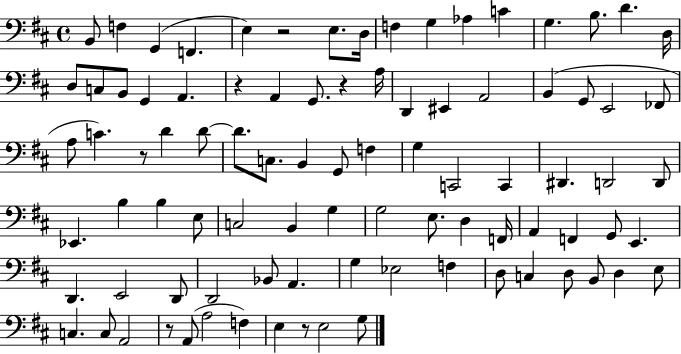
X:1
T:
M:C
L:1/8
K:D clef=bass
B,, =F,2 (G,,2 =F,,3 | E,2) z4 E,3/2 D,/2 | =F,2 G,2 _A,2 =C2 | G,3 B,3/2 D3 D,/2 |
D, =C, B,, G,,2 A,,3 | z2 A,,2 G,,3/2 z2 A,/2 | D,,2 ^E,,2 A,,4 | (B,,2 G,, E,,4 _F,, |
A, =C3) z D2 D- | D3/2 =C,3/2 B,,2 G,, =F,2 | G,2 =C,,4 =C,,2 | ^D,,3 =D,,4 =D,, |
_E,,3 B,2 B,2 =E, | =C,4 B,,2 G,2 | G,4 E,3/2 D,2 =F,,/2 | A,,2 =F,,2 G,, E,,3 |
D,,3 E,,4 D,, | D,,4 _B,, A,,3 | G,2 _E,4 =F,2 | D, =C,2 D, B,, D,2 E, |
=C,3 =C, A,,4 | z (A,, A,4 =F,2) | E,2 z E,4 G, |]